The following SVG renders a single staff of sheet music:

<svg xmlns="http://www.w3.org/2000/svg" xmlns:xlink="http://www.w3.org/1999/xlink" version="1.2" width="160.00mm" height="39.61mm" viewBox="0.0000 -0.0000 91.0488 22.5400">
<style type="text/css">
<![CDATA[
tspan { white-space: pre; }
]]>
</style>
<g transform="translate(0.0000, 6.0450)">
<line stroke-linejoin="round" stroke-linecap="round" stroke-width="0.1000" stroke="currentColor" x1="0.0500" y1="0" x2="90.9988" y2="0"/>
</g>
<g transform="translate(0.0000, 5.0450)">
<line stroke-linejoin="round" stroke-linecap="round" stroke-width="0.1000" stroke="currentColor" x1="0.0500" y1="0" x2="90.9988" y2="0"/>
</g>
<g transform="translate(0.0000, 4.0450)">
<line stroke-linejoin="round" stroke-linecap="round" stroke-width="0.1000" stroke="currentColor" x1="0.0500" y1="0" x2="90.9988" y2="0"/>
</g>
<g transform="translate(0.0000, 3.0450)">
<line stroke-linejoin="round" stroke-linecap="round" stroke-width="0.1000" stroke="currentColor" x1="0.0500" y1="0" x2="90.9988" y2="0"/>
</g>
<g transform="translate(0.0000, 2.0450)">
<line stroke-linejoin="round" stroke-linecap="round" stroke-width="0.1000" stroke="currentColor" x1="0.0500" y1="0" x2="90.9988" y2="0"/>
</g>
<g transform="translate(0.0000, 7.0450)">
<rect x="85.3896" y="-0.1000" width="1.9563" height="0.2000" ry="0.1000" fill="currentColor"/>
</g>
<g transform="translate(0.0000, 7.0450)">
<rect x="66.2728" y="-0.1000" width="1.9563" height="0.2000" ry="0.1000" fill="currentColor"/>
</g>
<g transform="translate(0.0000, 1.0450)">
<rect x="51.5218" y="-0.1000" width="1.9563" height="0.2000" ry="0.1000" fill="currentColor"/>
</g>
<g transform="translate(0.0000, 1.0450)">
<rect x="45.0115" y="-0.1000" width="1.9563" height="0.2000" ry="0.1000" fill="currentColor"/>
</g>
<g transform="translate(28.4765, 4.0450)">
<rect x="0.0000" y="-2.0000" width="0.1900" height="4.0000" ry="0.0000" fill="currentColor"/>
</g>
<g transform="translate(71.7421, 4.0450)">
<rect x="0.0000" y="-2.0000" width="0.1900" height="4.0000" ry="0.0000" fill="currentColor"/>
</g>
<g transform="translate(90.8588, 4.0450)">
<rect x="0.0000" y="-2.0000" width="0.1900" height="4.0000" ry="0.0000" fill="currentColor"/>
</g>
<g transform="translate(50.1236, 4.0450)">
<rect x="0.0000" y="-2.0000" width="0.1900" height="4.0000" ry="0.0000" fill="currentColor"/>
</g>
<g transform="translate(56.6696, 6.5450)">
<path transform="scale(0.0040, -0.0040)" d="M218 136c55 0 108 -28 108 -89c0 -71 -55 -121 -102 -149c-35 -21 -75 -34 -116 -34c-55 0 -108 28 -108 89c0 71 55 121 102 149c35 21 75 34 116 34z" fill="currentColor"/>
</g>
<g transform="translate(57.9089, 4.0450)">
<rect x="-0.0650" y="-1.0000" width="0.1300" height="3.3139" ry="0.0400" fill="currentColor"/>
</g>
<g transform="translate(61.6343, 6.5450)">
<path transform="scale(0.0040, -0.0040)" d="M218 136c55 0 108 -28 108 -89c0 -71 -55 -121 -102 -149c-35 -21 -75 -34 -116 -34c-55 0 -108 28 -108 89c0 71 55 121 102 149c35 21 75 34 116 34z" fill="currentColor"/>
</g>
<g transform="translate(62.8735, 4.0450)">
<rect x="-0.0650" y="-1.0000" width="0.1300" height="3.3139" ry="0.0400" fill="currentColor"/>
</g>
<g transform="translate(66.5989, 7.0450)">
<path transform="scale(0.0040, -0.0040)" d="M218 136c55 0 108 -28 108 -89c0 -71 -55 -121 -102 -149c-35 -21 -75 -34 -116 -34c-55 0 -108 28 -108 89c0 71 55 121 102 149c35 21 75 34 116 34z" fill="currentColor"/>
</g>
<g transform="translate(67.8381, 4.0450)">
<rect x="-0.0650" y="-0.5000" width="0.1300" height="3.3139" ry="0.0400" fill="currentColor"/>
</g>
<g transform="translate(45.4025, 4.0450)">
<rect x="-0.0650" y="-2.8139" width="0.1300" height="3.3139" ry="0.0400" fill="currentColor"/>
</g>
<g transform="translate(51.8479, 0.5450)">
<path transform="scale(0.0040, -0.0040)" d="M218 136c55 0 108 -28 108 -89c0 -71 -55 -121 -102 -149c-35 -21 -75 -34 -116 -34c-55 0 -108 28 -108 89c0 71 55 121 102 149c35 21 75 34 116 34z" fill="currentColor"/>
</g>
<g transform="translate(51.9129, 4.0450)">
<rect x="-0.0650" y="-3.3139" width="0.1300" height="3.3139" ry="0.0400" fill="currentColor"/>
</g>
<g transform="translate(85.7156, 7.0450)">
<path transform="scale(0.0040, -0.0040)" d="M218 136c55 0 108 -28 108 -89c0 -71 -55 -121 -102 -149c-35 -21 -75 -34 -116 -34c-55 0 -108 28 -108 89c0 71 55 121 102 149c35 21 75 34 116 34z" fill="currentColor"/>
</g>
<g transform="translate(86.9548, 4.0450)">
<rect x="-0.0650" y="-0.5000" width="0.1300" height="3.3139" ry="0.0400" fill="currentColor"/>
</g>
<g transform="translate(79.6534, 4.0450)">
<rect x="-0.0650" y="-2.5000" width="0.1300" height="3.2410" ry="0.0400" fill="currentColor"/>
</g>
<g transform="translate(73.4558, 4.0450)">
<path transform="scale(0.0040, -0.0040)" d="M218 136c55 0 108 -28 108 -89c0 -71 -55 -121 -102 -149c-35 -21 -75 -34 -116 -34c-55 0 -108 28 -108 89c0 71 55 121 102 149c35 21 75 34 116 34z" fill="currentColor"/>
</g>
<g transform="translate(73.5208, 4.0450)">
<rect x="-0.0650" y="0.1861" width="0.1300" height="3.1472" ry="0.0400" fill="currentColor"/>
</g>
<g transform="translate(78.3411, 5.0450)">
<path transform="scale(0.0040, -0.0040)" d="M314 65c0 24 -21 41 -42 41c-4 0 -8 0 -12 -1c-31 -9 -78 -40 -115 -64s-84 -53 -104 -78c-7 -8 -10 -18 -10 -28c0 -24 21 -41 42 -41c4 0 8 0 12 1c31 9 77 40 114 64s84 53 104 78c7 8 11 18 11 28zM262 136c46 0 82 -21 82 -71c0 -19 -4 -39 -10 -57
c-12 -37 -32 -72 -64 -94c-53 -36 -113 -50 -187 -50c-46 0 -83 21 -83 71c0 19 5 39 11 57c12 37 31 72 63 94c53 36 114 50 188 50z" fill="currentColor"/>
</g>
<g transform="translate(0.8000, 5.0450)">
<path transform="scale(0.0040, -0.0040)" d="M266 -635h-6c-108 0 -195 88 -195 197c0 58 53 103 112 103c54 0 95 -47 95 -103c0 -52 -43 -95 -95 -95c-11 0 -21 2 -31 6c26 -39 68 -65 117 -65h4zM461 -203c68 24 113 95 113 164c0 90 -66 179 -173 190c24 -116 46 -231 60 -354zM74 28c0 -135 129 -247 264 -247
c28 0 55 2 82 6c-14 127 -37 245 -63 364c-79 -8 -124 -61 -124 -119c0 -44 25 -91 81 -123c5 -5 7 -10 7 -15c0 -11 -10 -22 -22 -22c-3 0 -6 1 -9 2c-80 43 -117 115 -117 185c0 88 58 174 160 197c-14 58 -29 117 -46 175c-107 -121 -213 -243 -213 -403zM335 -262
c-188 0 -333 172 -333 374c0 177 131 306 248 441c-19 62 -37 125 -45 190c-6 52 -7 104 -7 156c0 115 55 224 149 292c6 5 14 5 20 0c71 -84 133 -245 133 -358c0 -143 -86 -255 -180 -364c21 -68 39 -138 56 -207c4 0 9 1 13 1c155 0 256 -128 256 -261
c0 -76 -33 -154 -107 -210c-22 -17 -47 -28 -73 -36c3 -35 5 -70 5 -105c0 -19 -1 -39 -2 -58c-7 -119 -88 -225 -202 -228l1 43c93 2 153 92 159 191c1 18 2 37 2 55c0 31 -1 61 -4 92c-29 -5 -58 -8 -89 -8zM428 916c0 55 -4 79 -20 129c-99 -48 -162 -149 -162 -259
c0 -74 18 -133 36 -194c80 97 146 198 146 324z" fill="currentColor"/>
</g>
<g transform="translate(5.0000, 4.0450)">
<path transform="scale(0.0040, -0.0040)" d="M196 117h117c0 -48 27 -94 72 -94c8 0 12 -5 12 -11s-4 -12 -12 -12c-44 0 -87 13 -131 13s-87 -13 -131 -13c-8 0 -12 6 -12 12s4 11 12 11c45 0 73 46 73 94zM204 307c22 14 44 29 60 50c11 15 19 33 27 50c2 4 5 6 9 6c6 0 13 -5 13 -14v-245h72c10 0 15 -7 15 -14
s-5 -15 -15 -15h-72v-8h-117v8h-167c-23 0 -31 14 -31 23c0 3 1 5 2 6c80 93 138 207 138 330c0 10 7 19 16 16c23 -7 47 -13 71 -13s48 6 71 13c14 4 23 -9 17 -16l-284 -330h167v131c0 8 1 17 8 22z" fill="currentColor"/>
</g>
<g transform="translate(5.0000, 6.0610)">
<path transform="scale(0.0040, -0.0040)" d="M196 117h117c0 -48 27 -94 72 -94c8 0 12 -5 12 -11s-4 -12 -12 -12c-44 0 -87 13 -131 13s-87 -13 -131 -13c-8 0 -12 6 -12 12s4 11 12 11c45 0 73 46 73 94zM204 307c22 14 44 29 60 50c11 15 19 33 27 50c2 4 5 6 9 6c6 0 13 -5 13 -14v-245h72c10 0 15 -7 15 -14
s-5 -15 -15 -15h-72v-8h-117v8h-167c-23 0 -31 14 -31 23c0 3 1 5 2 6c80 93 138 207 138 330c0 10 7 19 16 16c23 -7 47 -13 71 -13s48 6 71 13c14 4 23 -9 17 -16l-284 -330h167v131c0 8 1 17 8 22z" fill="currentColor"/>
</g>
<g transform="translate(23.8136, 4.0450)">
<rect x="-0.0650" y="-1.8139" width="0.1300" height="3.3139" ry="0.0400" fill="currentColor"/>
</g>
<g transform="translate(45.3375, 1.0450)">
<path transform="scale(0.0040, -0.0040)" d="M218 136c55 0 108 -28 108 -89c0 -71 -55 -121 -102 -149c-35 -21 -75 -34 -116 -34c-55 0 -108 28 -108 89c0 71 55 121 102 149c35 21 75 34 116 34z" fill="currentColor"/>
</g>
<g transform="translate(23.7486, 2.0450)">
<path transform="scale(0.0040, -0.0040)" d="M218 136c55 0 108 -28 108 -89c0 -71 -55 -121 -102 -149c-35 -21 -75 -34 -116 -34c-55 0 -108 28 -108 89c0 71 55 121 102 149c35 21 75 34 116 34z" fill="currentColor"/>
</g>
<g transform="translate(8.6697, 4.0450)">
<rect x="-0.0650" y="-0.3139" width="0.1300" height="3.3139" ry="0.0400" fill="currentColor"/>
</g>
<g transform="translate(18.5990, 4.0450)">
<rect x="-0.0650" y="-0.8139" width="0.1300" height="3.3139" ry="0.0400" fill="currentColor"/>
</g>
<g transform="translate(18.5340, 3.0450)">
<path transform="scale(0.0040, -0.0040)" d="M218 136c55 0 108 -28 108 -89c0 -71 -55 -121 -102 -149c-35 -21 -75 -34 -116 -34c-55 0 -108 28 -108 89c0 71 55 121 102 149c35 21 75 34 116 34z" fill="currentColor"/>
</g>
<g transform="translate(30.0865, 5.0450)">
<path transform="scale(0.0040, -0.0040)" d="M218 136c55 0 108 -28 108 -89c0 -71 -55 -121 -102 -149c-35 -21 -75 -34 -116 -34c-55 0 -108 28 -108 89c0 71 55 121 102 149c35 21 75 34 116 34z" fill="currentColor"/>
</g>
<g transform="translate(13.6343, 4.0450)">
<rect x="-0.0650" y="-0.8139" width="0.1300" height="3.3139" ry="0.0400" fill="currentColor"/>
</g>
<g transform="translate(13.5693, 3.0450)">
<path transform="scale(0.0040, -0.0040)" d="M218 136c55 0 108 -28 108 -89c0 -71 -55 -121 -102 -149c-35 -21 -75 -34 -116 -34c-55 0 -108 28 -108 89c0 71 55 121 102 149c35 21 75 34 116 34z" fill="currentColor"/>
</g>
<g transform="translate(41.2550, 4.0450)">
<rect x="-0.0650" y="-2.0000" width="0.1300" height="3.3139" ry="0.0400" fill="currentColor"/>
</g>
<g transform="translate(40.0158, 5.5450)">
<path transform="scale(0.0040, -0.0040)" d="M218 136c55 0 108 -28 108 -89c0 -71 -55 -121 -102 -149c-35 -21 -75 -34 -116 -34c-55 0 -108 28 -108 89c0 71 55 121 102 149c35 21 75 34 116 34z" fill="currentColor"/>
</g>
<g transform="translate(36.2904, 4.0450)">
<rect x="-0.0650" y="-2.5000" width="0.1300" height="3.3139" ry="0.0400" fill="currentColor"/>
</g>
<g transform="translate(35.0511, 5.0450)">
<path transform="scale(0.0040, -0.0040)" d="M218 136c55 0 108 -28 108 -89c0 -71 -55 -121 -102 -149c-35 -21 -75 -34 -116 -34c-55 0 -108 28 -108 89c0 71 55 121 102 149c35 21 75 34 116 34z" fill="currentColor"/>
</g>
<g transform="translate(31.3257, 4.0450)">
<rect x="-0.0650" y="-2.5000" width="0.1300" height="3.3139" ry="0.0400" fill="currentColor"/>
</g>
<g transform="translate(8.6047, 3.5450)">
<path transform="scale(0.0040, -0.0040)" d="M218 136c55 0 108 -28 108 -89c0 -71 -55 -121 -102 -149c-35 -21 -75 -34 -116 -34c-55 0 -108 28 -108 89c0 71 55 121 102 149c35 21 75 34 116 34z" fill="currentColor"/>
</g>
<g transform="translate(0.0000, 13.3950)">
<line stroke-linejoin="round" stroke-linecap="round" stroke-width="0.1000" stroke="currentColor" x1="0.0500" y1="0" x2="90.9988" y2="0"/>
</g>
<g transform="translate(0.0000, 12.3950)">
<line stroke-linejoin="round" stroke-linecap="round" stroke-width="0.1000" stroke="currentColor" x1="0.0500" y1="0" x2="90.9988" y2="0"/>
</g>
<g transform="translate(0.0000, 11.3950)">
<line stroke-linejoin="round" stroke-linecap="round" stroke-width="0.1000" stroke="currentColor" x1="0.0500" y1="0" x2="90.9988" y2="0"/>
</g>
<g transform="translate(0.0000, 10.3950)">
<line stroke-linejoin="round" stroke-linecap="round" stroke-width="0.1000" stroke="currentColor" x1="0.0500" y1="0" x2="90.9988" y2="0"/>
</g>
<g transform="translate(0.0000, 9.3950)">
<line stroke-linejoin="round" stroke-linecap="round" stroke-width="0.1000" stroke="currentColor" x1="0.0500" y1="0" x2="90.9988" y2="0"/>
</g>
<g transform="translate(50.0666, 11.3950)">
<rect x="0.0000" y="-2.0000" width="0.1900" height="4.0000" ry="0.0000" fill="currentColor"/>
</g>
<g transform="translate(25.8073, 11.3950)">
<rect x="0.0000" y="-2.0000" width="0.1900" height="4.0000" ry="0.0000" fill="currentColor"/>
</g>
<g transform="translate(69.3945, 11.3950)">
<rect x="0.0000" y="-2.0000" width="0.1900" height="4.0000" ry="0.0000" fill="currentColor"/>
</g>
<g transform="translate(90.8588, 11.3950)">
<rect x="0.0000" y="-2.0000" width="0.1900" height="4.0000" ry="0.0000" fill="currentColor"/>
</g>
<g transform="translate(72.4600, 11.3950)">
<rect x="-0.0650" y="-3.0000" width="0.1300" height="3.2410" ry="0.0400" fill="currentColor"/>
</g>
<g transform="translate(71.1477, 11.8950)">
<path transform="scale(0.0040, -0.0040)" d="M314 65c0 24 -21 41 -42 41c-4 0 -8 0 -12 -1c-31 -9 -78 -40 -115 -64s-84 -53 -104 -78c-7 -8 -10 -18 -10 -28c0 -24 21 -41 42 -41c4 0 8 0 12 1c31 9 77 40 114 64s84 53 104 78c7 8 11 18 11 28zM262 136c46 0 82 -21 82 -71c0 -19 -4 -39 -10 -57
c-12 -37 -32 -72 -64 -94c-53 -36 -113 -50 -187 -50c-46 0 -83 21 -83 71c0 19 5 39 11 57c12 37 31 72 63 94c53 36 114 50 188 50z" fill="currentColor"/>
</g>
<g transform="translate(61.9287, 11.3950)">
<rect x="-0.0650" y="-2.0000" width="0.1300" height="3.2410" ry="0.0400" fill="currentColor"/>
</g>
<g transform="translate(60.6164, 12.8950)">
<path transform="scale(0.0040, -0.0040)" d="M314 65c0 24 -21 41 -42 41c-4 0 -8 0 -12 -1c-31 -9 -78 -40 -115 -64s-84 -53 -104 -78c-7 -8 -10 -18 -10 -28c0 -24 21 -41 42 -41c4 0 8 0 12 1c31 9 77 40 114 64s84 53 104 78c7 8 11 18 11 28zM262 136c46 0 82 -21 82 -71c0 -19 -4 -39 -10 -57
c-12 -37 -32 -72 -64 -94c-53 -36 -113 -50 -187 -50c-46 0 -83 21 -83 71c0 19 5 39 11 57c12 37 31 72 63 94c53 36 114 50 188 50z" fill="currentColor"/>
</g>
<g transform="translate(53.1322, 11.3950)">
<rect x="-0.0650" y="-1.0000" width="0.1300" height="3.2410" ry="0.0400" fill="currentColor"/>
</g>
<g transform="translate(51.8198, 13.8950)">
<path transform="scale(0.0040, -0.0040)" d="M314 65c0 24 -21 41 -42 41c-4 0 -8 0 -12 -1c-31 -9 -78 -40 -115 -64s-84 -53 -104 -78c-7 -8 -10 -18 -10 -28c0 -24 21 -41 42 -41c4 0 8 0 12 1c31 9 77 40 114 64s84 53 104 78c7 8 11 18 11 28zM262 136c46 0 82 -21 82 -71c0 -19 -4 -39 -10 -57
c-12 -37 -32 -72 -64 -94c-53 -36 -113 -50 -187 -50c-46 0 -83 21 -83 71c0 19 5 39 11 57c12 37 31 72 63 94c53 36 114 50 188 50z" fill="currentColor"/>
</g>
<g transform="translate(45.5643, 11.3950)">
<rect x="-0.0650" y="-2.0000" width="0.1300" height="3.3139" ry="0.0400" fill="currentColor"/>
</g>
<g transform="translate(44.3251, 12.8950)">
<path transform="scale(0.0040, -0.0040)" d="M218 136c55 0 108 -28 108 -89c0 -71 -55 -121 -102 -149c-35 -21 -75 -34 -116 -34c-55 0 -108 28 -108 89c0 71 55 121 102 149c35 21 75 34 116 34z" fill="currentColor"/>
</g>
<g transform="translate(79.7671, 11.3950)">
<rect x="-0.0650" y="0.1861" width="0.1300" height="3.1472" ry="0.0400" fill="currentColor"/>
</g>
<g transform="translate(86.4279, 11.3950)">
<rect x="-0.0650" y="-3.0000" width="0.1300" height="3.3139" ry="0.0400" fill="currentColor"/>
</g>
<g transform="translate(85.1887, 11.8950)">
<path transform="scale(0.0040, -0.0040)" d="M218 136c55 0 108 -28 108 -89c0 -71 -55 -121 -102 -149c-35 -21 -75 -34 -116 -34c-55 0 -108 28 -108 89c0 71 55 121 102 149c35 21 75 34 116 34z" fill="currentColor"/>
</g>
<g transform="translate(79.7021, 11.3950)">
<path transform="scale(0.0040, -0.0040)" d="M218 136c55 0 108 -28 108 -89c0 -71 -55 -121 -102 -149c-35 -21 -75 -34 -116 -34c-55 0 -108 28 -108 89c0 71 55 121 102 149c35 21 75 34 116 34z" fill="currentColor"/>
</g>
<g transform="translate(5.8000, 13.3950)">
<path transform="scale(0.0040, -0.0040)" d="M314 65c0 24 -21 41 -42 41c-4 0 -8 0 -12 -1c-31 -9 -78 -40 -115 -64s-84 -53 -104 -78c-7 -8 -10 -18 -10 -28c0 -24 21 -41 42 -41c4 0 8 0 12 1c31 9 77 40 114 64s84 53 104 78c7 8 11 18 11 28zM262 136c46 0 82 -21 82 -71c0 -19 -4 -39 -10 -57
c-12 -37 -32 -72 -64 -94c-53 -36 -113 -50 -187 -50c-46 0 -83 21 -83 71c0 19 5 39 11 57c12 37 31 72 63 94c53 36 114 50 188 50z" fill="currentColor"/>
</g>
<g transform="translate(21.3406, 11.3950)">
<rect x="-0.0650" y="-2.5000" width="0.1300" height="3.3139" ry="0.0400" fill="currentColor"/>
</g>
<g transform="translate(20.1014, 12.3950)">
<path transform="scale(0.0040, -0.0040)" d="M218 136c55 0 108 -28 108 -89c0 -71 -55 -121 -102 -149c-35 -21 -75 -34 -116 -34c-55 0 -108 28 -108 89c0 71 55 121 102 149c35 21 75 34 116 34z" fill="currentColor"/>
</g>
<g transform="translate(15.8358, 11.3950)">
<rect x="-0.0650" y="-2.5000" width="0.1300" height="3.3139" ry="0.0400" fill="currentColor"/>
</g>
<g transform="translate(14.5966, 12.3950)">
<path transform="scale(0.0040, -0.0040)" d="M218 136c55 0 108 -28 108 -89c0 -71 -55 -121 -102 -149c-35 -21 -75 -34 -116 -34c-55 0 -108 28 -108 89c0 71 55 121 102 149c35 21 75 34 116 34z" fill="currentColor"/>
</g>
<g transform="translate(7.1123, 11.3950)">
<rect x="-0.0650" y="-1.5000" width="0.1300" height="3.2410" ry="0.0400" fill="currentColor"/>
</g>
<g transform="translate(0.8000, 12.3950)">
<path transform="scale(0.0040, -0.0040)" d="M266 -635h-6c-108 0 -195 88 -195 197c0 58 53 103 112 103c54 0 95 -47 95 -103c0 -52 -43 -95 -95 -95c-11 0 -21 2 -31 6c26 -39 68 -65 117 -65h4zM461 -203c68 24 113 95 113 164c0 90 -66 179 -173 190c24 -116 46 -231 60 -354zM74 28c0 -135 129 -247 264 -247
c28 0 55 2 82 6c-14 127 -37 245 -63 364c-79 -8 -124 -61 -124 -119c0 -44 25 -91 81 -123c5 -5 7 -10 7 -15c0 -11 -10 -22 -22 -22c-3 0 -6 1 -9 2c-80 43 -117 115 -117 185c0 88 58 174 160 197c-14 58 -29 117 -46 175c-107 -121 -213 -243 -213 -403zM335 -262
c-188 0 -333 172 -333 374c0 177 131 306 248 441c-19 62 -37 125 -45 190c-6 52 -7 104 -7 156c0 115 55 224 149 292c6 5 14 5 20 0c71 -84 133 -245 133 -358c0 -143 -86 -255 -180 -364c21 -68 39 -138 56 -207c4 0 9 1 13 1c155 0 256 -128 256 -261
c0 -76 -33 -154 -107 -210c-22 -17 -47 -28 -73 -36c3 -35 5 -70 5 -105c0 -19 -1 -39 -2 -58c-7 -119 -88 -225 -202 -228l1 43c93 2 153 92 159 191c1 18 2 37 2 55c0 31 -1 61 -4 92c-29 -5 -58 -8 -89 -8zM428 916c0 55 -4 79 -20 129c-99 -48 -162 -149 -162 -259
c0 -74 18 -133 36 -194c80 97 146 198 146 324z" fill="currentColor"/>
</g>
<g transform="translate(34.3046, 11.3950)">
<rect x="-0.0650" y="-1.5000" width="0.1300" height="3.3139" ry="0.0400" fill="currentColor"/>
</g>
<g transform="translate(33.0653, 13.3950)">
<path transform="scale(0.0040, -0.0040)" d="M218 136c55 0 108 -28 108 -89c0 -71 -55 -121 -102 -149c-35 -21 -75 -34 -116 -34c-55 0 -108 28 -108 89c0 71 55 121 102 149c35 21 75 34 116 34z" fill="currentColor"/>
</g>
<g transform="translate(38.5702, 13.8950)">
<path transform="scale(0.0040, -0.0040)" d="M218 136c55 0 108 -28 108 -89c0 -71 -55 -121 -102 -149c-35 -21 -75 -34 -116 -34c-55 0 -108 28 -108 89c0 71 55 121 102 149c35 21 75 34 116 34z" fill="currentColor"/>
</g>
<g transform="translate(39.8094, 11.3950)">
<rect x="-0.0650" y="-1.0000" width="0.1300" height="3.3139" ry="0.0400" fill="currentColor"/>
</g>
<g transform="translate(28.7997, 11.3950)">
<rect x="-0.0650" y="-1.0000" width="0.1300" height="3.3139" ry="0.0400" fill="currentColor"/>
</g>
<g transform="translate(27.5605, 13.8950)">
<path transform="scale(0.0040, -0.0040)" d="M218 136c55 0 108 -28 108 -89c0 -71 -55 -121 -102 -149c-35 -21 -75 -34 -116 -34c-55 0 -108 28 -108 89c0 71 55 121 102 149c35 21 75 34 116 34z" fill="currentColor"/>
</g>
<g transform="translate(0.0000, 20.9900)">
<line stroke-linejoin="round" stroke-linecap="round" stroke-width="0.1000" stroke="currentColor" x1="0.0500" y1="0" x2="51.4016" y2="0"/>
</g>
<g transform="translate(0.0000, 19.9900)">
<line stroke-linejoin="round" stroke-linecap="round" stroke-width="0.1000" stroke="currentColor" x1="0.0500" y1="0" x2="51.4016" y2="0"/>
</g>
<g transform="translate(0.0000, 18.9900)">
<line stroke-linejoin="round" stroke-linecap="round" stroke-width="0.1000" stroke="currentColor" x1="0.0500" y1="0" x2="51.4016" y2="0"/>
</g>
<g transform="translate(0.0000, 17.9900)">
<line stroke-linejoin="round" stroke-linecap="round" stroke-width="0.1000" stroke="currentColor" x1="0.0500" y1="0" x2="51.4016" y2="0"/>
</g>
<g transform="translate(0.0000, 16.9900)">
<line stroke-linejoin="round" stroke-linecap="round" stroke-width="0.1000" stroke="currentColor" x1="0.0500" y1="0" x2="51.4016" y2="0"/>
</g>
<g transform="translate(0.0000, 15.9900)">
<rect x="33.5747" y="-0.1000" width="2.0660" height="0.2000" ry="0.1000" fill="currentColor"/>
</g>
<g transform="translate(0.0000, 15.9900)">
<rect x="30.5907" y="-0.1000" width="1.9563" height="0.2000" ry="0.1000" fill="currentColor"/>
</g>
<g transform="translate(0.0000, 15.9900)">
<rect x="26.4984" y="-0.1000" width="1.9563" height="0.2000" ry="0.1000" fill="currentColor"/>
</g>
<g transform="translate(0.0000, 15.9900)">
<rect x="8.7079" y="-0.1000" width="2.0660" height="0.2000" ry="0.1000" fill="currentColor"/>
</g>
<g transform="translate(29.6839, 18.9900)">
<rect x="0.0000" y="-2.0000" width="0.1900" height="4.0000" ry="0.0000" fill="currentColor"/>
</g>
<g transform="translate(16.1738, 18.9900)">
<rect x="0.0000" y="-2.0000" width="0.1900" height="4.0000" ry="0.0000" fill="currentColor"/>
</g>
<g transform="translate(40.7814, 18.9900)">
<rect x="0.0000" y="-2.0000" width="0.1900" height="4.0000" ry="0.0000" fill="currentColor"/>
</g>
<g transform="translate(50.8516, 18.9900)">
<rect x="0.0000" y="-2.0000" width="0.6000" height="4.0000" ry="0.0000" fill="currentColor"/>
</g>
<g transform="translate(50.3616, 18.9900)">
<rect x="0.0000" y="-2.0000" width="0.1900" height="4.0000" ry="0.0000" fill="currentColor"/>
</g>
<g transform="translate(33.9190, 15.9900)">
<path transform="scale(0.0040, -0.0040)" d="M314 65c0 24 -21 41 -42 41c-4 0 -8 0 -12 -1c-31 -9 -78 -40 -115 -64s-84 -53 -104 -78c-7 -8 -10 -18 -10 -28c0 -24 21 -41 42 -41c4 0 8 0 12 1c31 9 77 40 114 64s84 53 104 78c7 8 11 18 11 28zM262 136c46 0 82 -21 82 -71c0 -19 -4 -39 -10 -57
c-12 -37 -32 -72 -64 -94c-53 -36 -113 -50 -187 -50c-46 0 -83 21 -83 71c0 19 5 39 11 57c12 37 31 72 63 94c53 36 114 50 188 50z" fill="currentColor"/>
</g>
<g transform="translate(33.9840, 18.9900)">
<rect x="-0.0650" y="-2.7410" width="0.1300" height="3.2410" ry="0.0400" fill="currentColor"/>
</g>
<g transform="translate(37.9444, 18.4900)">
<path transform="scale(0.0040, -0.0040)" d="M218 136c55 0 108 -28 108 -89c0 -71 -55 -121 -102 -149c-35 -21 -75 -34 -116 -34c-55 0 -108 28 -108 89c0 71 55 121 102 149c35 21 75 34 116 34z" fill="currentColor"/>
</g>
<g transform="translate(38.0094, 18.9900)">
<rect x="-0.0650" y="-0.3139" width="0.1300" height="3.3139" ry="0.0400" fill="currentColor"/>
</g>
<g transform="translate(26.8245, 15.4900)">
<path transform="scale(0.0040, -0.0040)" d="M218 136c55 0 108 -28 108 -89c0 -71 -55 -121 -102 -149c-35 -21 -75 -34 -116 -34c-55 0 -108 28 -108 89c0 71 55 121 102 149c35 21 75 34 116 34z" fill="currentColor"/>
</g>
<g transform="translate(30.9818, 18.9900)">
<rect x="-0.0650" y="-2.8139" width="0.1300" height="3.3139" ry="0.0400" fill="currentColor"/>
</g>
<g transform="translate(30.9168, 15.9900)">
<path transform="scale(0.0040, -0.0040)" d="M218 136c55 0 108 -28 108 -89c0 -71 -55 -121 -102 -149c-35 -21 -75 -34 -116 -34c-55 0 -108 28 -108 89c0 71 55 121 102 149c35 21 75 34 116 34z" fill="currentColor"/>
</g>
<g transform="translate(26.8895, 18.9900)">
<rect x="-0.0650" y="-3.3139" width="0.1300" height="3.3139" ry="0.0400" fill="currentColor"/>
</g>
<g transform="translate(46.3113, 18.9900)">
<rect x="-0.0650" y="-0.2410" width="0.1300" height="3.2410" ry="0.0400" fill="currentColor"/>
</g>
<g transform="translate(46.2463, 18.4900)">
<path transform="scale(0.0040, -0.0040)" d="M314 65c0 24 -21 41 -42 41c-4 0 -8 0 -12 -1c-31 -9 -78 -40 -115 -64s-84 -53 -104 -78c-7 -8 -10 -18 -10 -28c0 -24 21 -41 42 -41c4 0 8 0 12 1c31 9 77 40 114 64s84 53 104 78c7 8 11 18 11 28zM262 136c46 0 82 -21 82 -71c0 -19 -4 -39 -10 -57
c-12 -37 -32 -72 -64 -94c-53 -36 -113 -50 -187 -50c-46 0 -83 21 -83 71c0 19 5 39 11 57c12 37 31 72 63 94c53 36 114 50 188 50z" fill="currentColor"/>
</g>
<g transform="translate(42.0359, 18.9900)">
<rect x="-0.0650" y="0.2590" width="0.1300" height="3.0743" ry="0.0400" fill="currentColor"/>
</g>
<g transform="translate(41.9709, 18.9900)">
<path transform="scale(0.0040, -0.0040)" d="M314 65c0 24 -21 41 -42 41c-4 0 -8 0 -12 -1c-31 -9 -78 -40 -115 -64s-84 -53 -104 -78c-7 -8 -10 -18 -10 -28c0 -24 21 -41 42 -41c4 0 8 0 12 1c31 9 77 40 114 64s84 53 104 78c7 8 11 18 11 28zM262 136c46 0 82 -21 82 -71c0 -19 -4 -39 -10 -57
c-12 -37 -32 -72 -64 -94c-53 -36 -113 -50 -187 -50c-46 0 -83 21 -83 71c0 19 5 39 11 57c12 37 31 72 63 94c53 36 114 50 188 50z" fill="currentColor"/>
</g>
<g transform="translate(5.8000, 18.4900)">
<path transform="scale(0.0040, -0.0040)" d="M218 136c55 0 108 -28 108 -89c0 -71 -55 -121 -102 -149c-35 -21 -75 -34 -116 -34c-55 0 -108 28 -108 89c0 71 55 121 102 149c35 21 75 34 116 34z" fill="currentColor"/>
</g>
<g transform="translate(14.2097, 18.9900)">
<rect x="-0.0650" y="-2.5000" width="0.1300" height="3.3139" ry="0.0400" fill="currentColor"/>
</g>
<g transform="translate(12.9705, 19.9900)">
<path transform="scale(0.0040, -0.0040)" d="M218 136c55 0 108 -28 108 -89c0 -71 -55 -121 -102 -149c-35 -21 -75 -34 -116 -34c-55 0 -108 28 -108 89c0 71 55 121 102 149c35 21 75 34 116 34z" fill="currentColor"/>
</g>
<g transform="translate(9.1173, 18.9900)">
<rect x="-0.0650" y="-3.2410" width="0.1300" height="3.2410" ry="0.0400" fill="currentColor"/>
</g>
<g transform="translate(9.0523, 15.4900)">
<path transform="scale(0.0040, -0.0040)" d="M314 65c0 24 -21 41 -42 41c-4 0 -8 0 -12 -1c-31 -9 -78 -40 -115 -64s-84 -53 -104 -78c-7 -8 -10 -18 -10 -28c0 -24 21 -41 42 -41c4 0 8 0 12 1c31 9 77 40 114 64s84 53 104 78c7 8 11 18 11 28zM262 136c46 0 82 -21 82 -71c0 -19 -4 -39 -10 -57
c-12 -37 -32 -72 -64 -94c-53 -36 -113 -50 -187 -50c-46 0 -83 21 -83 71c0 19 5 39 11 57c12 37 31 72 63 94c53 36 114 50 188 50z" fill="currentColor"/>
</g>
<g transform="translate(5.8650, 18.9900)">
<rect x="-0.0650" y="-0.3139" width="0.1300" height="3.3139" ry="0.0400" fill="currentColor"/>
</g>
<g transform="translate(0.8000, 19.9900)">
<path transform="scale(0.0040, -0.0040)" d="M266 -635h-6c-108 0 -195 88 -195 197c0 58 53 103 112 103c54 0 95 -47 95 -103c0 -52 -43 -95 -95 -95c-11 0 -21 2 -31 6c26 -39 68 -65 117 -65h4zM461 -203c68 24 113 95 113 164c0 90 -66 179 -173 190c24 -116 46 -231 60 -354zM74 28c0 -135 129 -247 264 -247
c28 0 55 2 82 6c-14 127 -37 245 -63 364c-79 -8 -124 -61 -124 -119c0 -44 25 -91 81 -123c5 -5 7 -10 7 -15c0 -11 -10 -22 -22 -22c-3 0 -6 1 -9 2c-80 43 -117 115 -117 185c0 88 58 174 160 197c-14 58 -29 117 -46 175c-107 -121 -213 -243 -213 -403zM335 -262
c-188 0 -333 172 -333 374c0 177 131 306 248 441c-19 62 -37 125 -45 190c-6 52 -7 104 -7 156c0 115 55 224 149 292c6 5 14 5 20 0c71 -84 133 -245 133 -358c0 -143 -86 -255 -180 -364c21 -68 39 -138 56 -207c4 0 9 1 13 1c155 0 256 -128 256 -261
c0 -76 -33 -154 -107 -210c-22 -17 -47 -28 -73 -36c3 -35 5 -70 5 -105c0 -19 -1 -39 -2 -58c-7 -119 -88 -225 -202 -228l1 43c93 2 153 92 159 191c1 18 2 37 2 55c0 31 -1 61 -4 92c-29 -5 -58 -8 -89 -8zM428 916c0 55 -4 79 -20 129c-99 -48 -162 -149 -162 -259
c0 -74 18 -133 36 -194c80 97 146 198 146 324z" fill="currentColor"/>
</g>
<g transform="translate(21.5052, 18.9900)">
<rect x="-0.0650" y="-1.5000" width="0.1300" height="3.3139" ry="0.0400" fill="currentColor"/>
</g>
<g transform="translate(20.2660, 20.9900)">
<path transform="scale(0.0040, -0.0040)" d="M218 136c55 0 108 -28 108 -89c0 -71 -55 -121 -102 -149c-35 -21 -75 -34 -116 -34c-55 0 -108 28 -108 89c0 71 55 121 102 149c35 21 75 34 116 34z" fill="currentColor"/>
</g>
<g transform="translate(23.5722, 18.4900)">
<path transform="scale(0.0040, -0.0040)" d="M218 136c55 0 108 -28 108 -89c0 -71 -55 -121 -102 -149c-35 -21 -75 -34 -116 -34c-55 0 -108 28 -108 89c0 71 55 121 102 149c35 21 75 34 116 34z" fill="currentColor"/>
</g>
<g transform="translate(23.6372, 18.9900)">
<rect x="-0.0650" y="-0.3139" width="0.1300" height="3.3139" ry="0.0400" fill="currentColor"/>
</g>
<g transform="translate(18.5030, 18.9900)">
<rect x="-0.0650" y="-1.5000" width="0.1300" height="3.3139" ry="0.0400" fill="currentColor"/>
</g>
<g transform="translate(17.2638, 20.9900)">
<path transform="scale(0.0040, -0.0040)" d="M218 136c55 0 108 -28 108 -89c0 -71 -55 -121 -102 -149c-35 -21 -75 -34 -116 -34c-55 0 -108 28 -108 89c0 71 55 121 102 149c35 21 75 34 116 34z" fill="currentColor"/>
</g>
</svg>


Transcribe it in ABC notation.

X:1
T:
M:4/4
L:1/8
K:C
c2 d2 d2 f2 | G2 G2 F2 a2 | b2 D2 D2 C2 | B2 G4 C2 |
E4 G2 G2 | D2 E2 D2 F2 | D4 F4 | A4 B2 A2 |
c2 b4 G2 | E2 E2 c2 b2 | a2 a4 c2 | B4 c4 |]